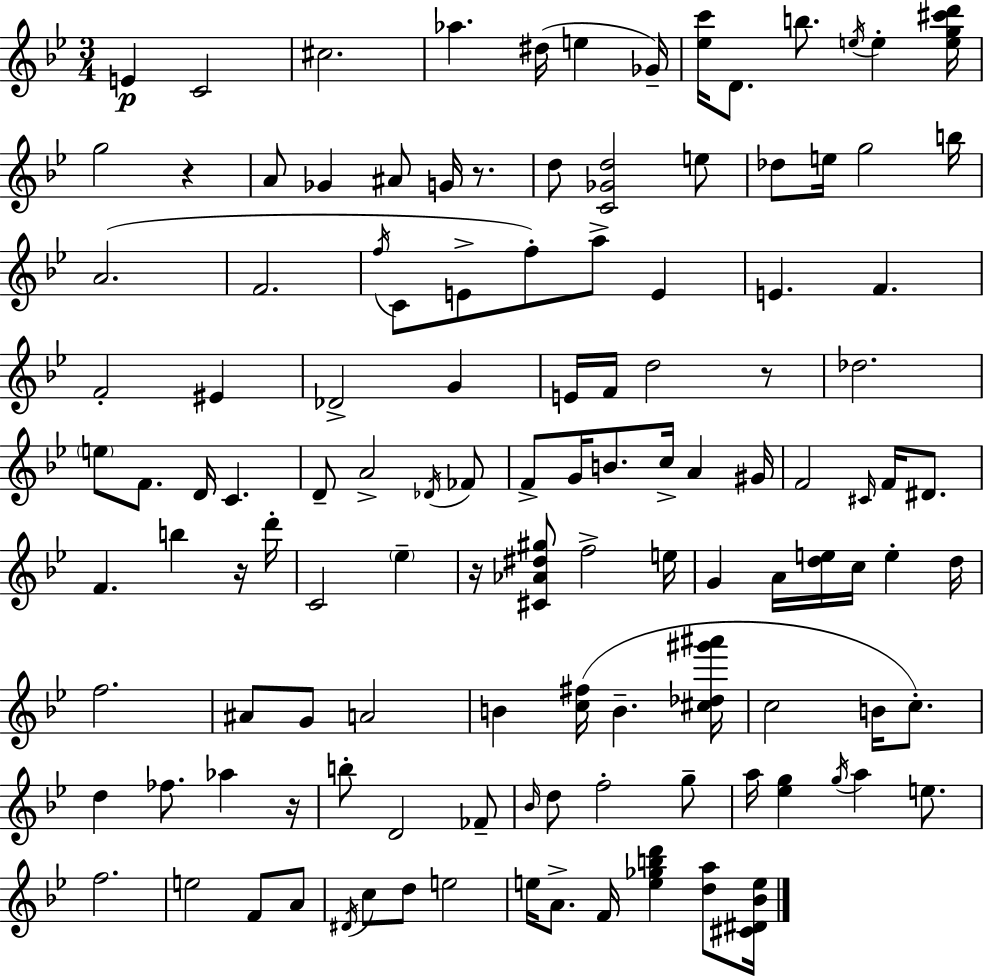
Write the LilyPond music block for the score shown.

{
  \clef treble
  \numericTimeSignature
  \time 3/4
  \key bes \major
  e'4\p c'2 | cis''2. | aes''4. dis''16( e''4 ges'16--) | <ees'' c'''>16 d'8. b''8. \acciaccatura { e''16 } e''4-. <e'' g'' cis''' d'''>16 | \break g''2 r4 | a'8 ges'4 ais'8 g'16 r8. | d''8 <c' ges' d''>2 e''8 | des''8 e''16 g''2 b''16 | \break a'2.( | f'2. | \acciaccatura { f''16 } c'8 e'8-> f''8-.) a''8-> e'4 | e'4. f'4. | \break f'2-. eis'4 | des'2-> g'4 | e'16 f'16 d''2 r8 | des''2. | \break \parenthesize e''8 f'8. d'16 c'4. | d'8-- a'2-> \acciaccatura { des'16 } fes'8 | f'8-> g'16 b'8. c''16-> a'4 gis'16 | f'2 \grace { cis'16 } f'16 dis'8. | \break f'4. b''4 r16 d'''16-. | c'2 \parenthesize ees''4-- | r16 <cis' aes' dis'' gis''>8 f''2-> e''16 | g'4 a'16 <d'' e''>16 c''16 e''4-. d''16 | \break f''2. | ais'8 g'8 a'2 | b'4 <c'' fis''>16( b'4.-- <cis'' des'' gis''' ais'''>16 | c''2 b'16 c''8.-.) | \break d''4 fes''8. aes''4 r16 | b''8-. d'2 fes'8-- | \grace { bes'16 } d''8 f''2-. g''8-- | a''16 <ees'' g''>4 \acciaccatura { g''16 } a''4 e''8. | \break f''2. | e''2 f'8 a'8 | \acciaccatura { dis'16 } c''8 d''8 e''2 | e''16 a'8.-> f'16 <e'' ges'' b'' d'''>4 <d'' a''>8 <cis' dis' bes' e''>16 | \break \bar "|."
}